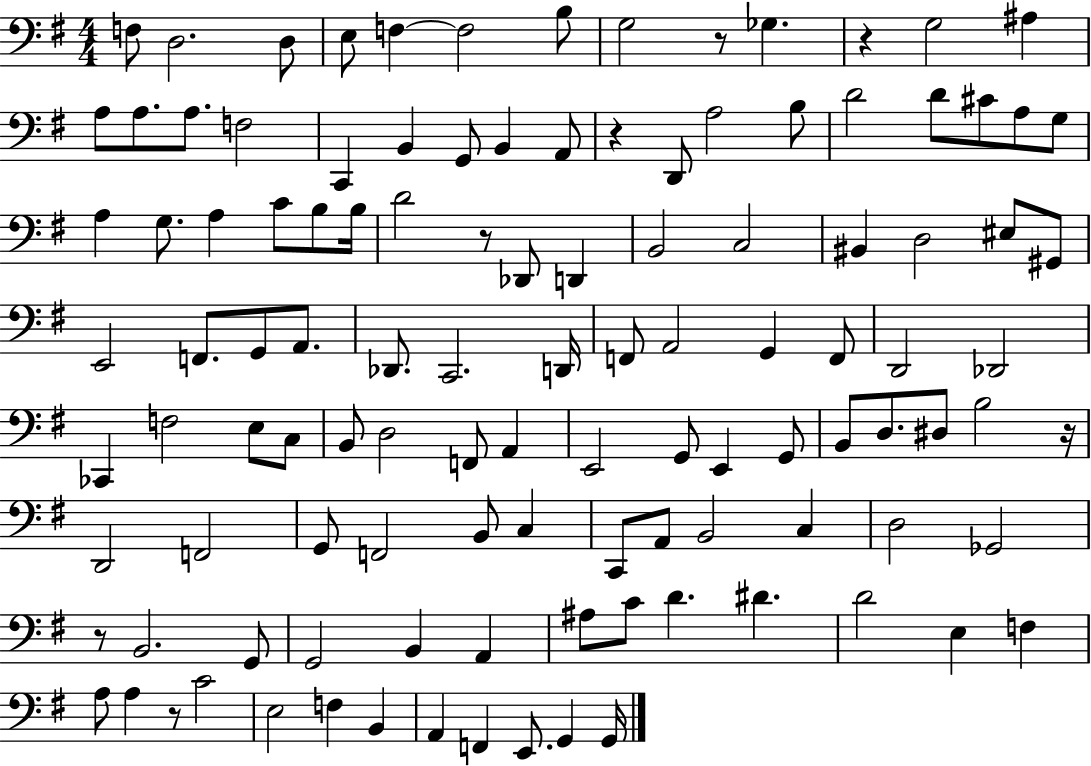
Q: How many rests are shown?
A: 7